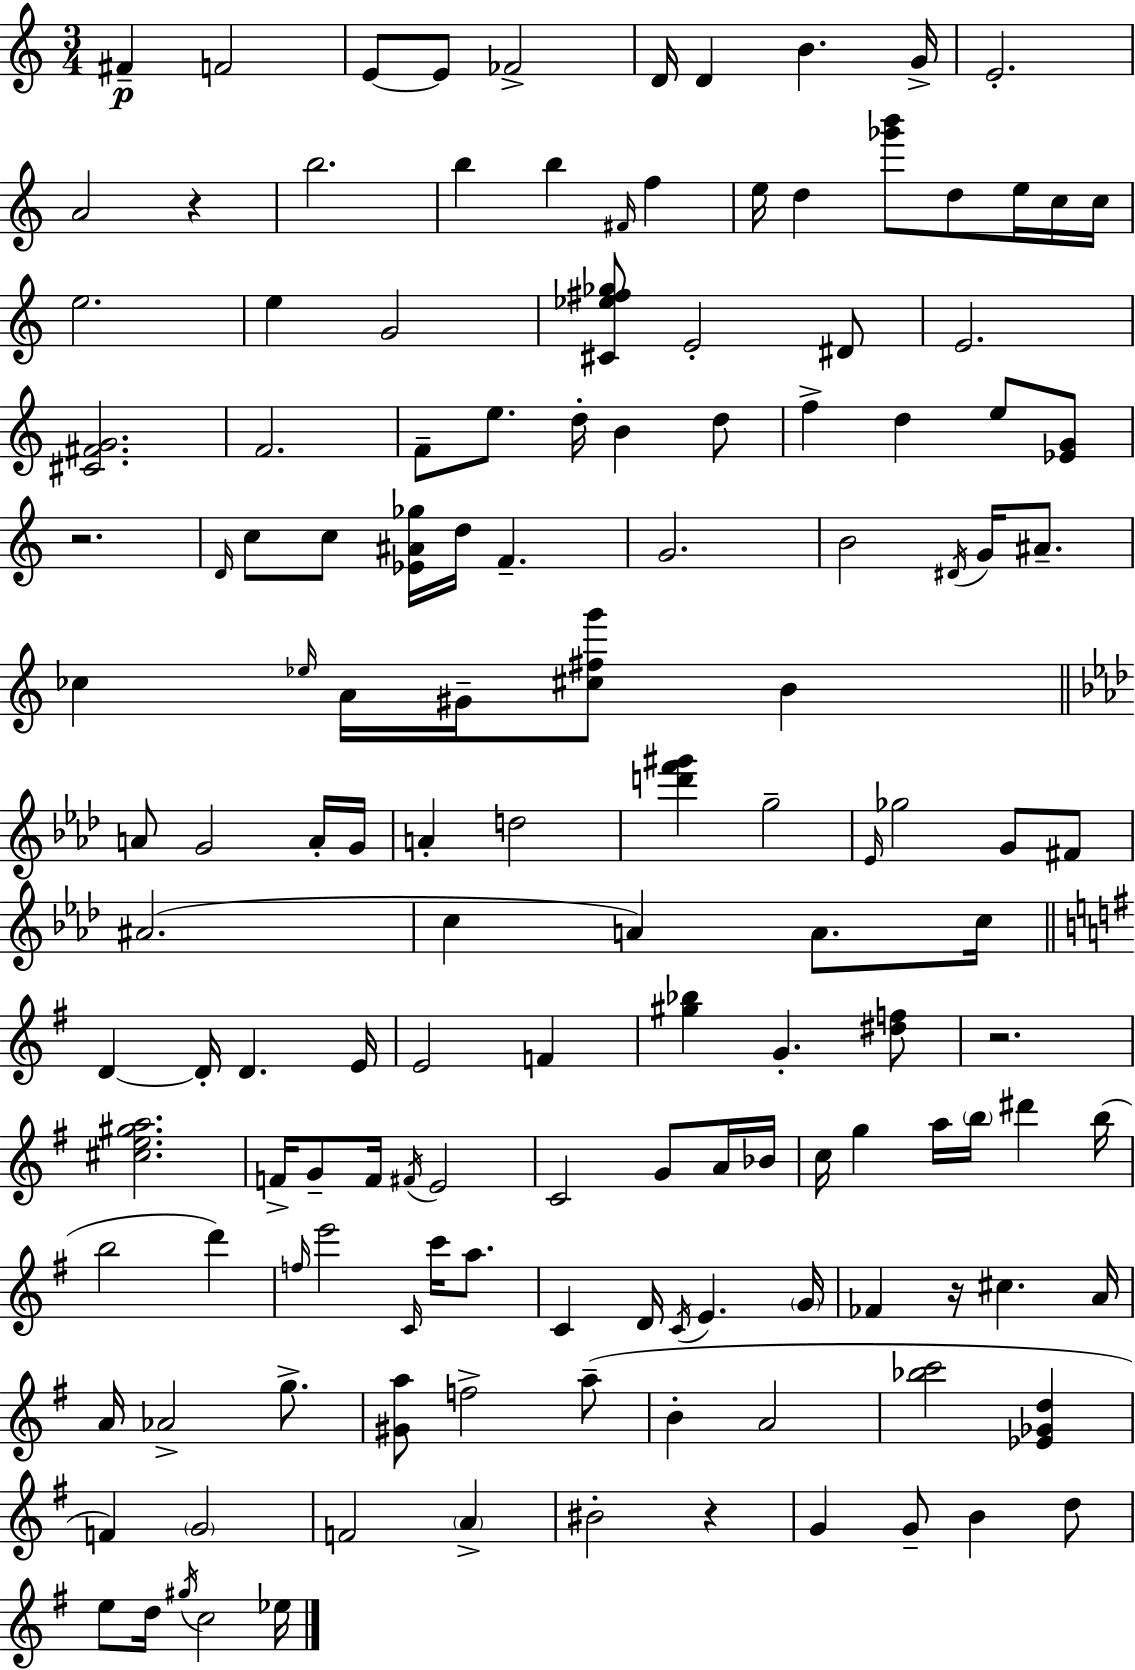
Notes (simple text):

F#4/q F4/h E4/e E4/e Fb4/h D4/s D4/q B4/q. G4/s E4/h. A4/h R/q B5/h. B5/q B5/q {F#4/s} F5/q E5/s D5/q [Gb6,B6]/e D5/e E5/s C5/s C5/s E5/h. E5/q G4/h [C#4,Eb5,F#5,Gb5]/e E4/h D#4/e E4/h. [C#4,F#4,G4]/h. F4/h. F4/e E5/e. D5/s B4/q D5/e F5/q D5/q E5/e [Eb4,G4]/e R/h. {D4/s} C5/e C5/e [Eb4,A#4,Gb5]/s D5/s F4/q. G4/h. B4/h {D#4/s} G4/s A#4/e. Cb5/q {Eb5/s} A4/s G#4/s [C#5,F#5,G6]/e B4/q A4/e G4/h A4/s G4/s A4/q D5/h [D6,F6,G#6]/q G5/h {Eb4/s} Gb5/h G4/e F#4/e A#4/h. C5/q A4/q A4/e. C5/s D4/q D4/s D4/q. E4/s E4/h F4/q [G#5,Bb5]/q G4/q. [D#5,F5]/e R/h. [C#5,E5,G#5,A5]/h. F4/s G4/e F4/s {F#4/s} E4/h C4/h G4/e A4/s Bb4/s C5/s G5/q A5/s B5/s D#6/q B5/s B5/h D6/q {F5/s} E6/h {C4/s} C6/s A5/e. C4/q D4/s {C4/s} E4/q. G4/s Fb4/q R/s C#5/q. A4/s A4/s Ab4/h G5/e. [G#4,A5]/e F5/h A5/e B4/q A4/h [Bb5,C6]/h [Eb4,Gb4,D5]/q F4/q G4/h F4/h A4/q B#4/h R/q G4/q G4/e B4/q D5/e E5/e D5/s {G#5/s} C5/h Eb5/s